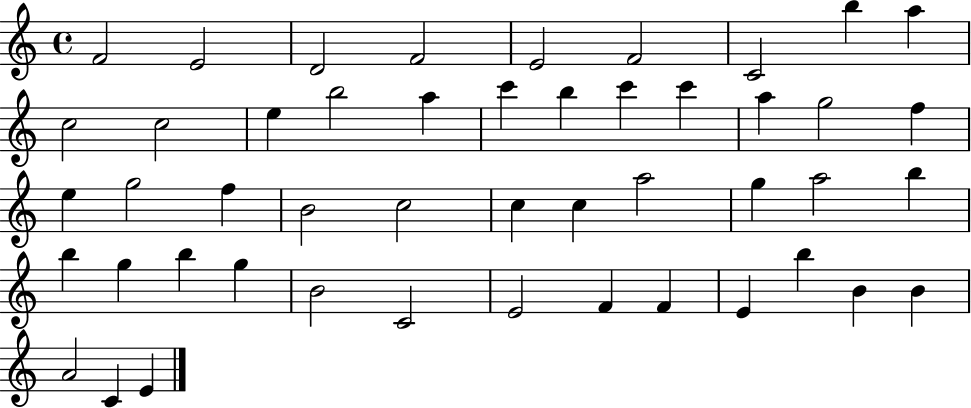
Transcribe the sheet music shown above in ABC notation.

X:1
T:
M:C
L:1/8
K:C
F4 E4 | D4 F4 | E4 F4 | C4 b2 a2 |
c4 c4 | e2 b4 a2 | c'2 b2 c'2 c'2 | a2 g4 f2 |
e2 g4 f2 | B4 c4 | c2 c2 a4 | g2 a4 b2 |
b2 g2 b2 g2 | B4 C4 | E4 F2 F2 | E2 b2 B2 B2 |
A4 C2 E2 |]